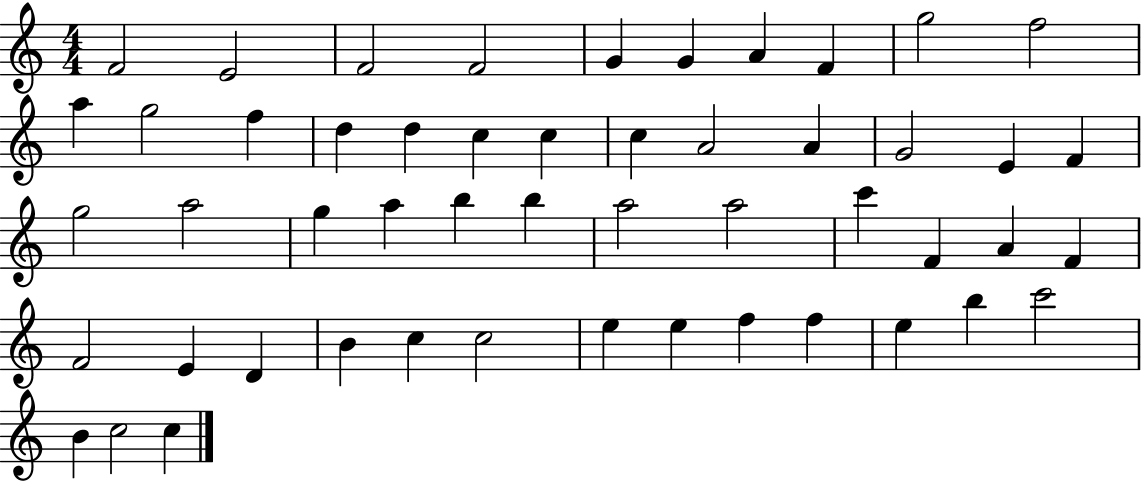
X:1
T:
M:4/4
L:1/8
K:C
F4 E4 | F4 F4 | G2 G2 A2 F2 | g4 f4 |
a2 g4 f2 | d2 d2 c2 c2 | c2 A4 A2 | G4 E2 F2 |
g4 a4 | g2 a2 b2 b2 | a4 a4 | c'2 F2 A2 F2 |
F4 E2 D2 | B2 c2 c4 | e2 e2 f2 f2 | e2 b2 c'4 |
B2 c4 c2 |]